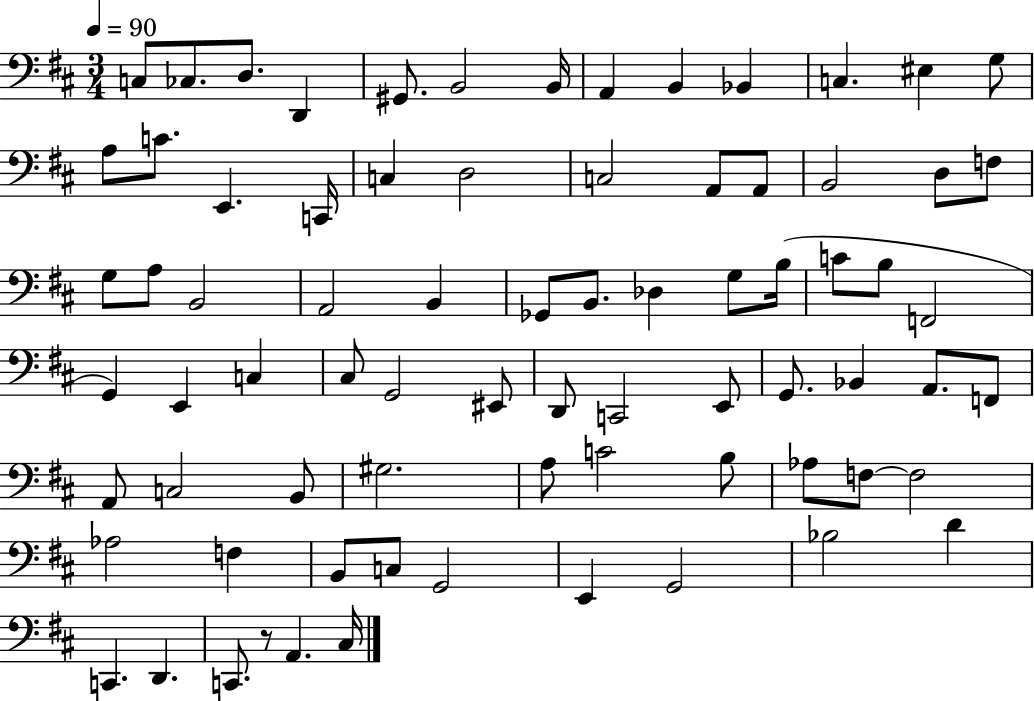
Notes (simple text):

C3/e Cb3/e. D3/e. D2/q G#2/e. B2/h B2/s A2/q B2/q Bb2/q C3/q. E#3/q G3/e A3/e C4/e. E2/q. C2/s C3/q D3/h C3/h A2/e A2/e B2/h D3/e F3/e G3/e A3/e B2/h A2/h B2/q Gb2/e B2/e. Db3/q G3/e B3/s C4/e B3/e F2/h G2/q E2/q C3/q C#3/e G2/h E#2/e D2/e C2/h E2/e G2/e. Bb2/q A2/e. F2/e A2/e C3/h B2/e G#3/h. A3/e C4/h B3/e Ab3/e F3/e F3/h Ab3/h F3/q B2/e C3/e G2/h E2/q G2/h Bb3/h D4/q C2/q. D2/q. C2/e. R/e A2/q. C#3/s